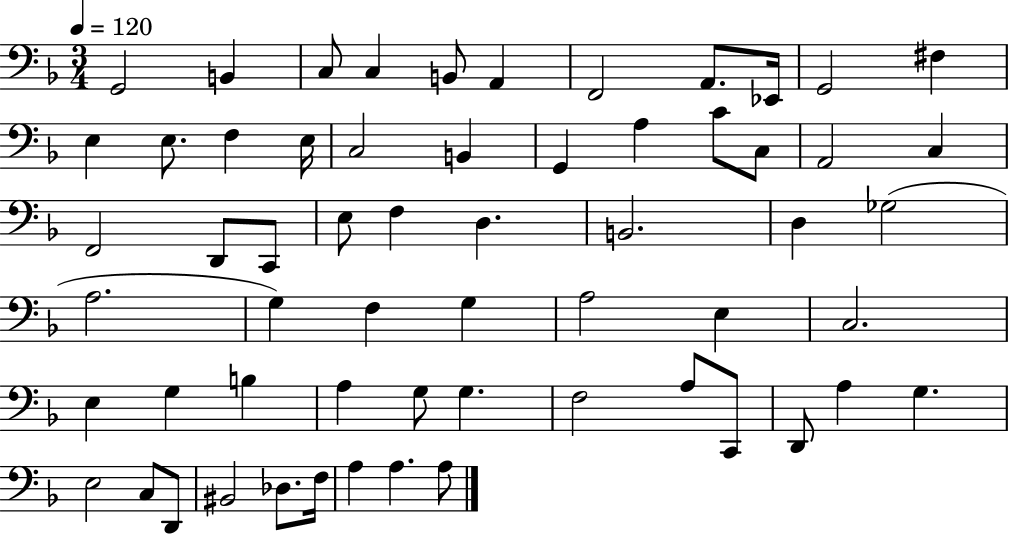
X:1
T:
M:3/4
L:1/8
Q:1/4=120
K:F clef=bass
G,,4 =B,,2 | C, C,2 =B,, A,,2 | F,,4 A,,3/2 _E,,/2 | G,,4 ^F,2 |
E,2 E,3/2 F,2 E,/2 | C,4 =B,,2 | G,,2 A,2 C C, | A,,4 C,2 |
F,,4 D,, C,, | E, F,2 D,3 | =B,,6 | D,2 (_G,4 |
A,6 | G,2) F,2 G,2 | A,4 E,2 | C,6 |
E,2 G,2 =B,2 | A,2 G, G,3 | F,4 A, C,, | D,, A,2 G,3 |
E,4 C, D,, | ^B,,4 _D,3/2 F,/2 | A,2 A,3 A, |]